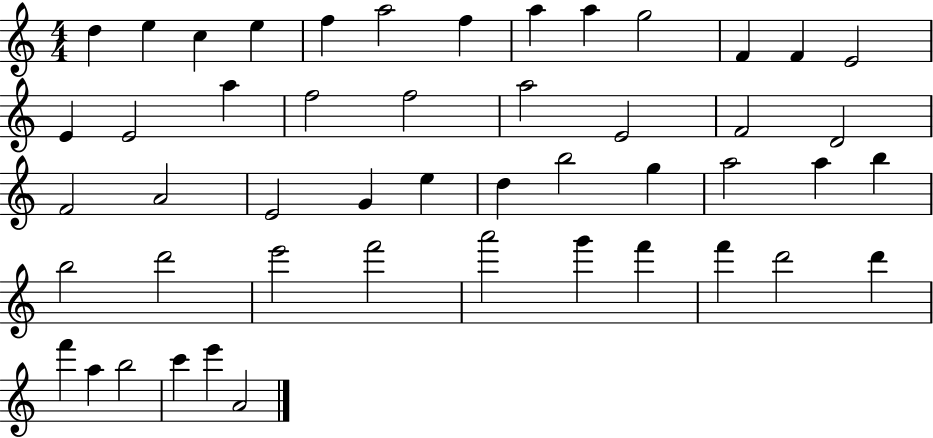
X:1
T:
M:4/4
L:1/8
K:C
d2 e2 c2 e2 | f2 a4 f2 | a2 a2 g4 | F2 F2 E4 |
E2 E4 a2 | f4 f4 | a4 E4 | F4 D4 |
F4 A4 | E4 G2 e2 | d2 b4 g2 | a4 a2 b2 |
b4 d'4 | e'4 f'4 | a'4 g'2 f'2 | f'2 d'4 d'2 |
f'2 a2 b4 | c'2 e'2 A4 |]